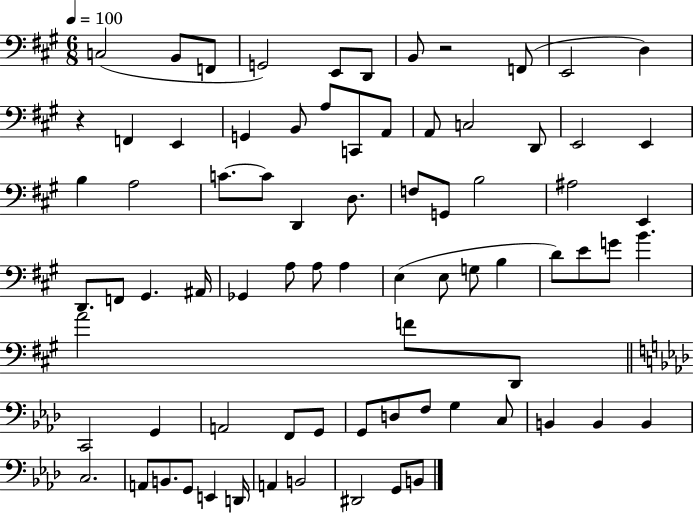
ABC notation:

X:1
T:
M:6/8
L:1/8
Q:1/4=100
K:A clef=bass
(=C,4 B,, =F,, | =G,,4) E,, D,, | B,, z4 (=F,, | E,,4 D,2) |
z2 =F,,2 E,,2 | =G,,2 B,, A, =C,, A,, | A,, =C,4 D,, | E,,4 E,,2 |
B,2 A,4 | =C3/2- =C D,,2 D,3/2 | =F, =G,, B,4 | ^A,4 E,,2 |
D,,3/2 =F,, G,,3 ^A,,/2 | _G,,2 A, A, A,2 | (E,2 E, =G, B,2 | D) E =G B3 |
A4 =F D,, ||
K:Fm clef=bass
C,,4 G,,2 | =A,,4 F,, G,, | G,, =D, F, G,2 C, | =B,,2 =B,,2 =B,,2 |
C,6 | =A,, =B,,3/2 G,, =E,,2 =D,,/2 | =A,,2 =B,,4 | ^D,,4 G,, =B,, |]